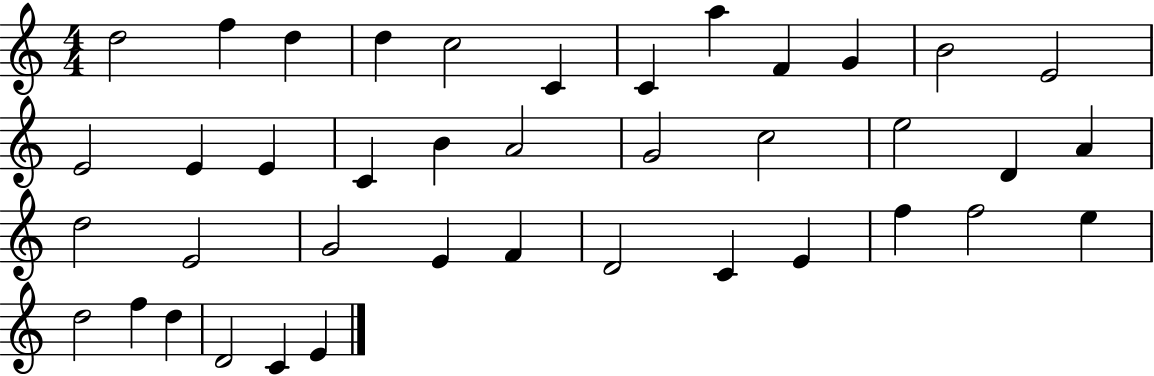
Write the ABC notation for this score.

X:1
T:
M:4/4
L:1/8
K:C
d4 f2 d2 | d2 c4 C2 | C2 a2 F2 G2 | B4 E4 |
E4 E2 E2 | C2 B2 A4 | G4 c4 | e4 D2 A2 |
d4 E4 | G4 E2 F2 | D4 C2 E2 | f2 f4 e2 |
d4 f2 d2 | D4 C2 E2 |]